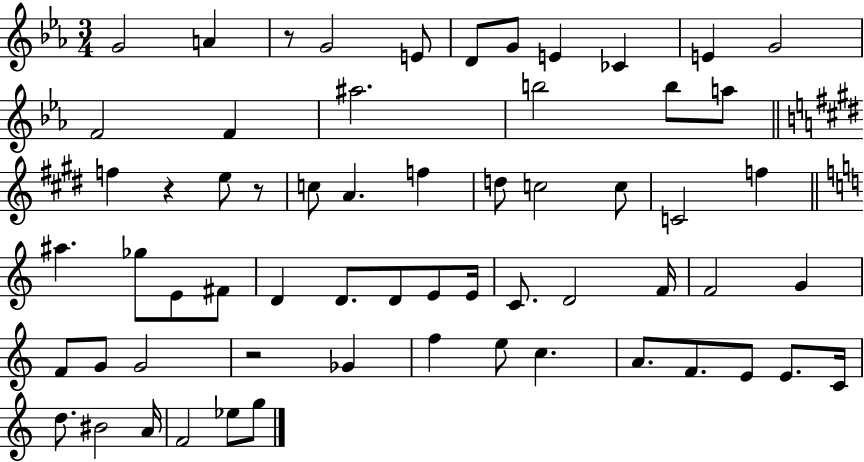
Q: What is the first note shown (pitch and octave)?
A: G4